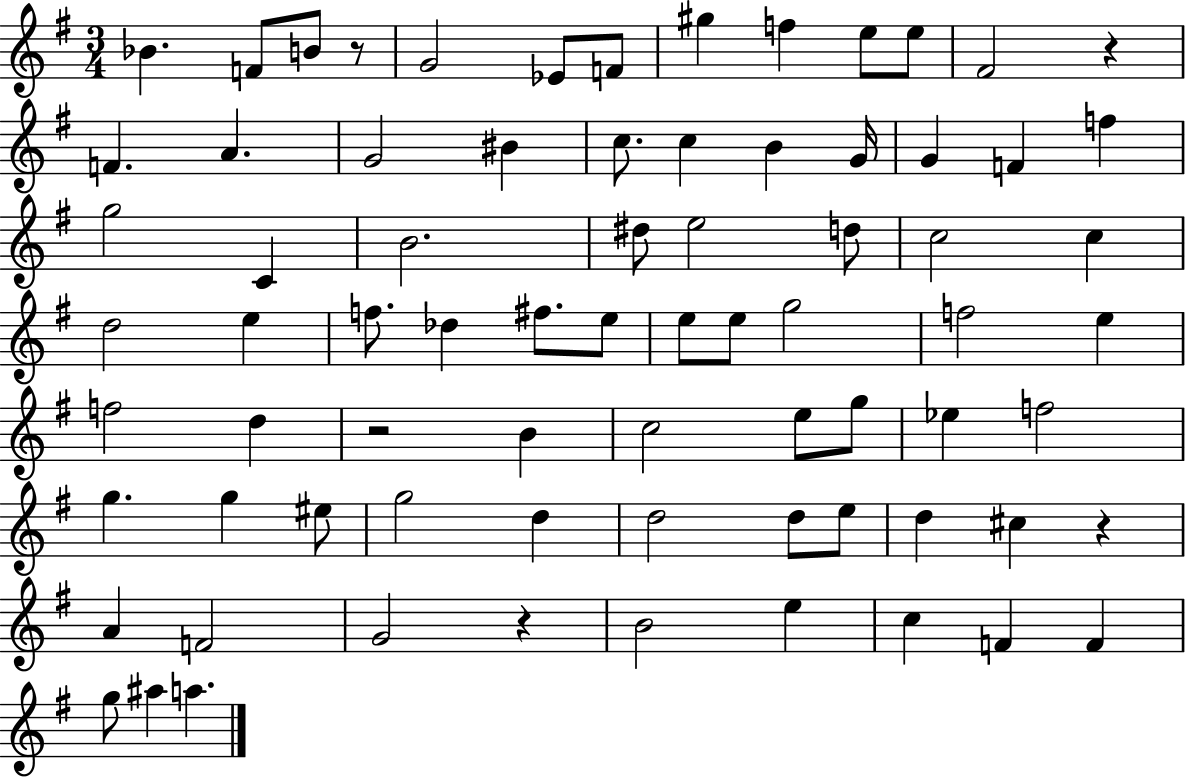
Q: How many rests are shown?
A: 5